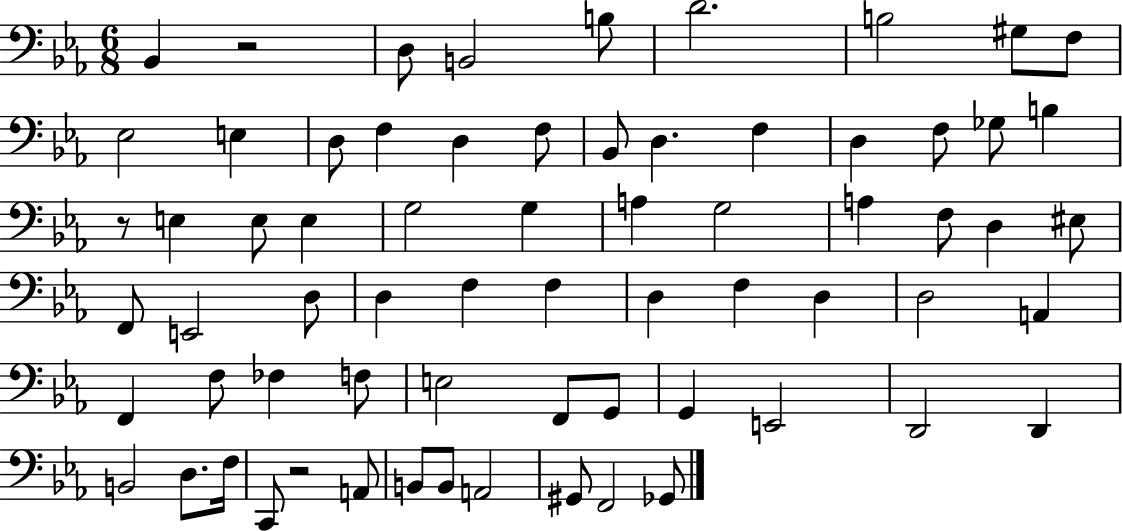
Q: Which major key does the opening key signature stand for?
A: Eb major